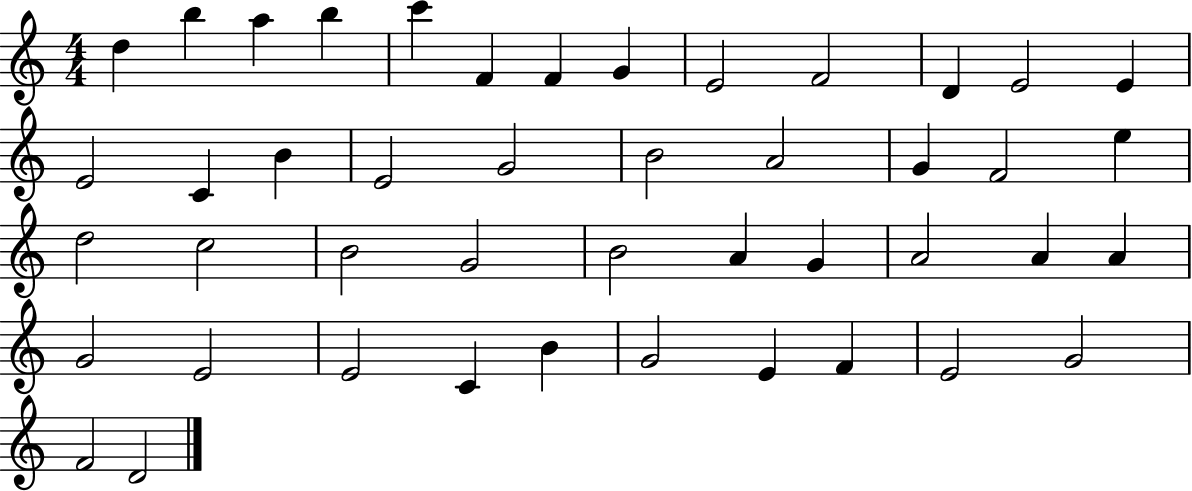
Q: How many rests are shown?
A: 0